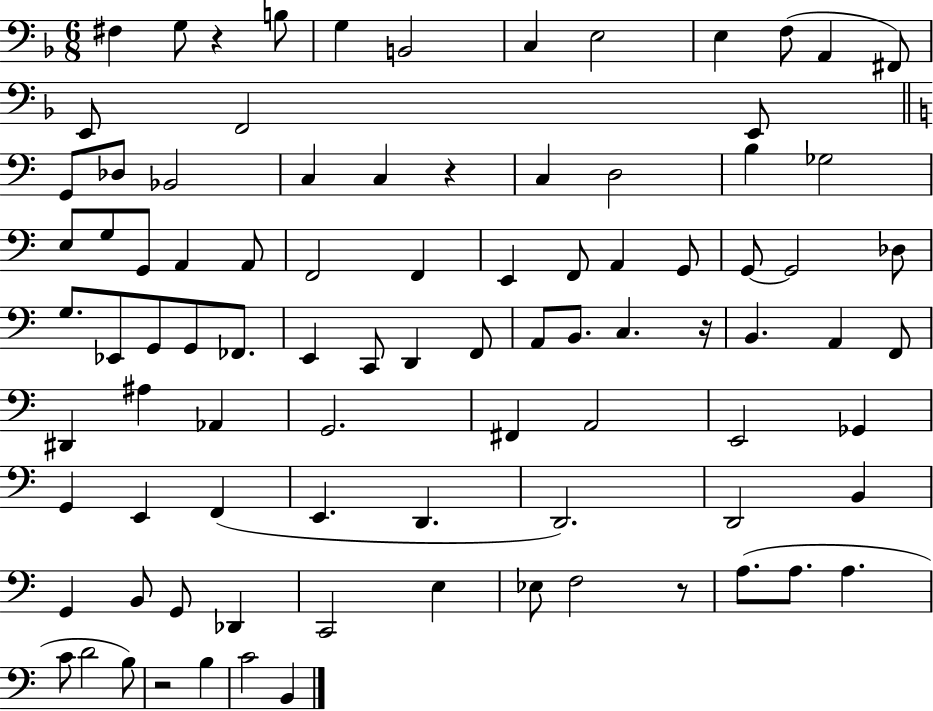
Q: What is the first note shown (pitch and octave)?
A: F#3